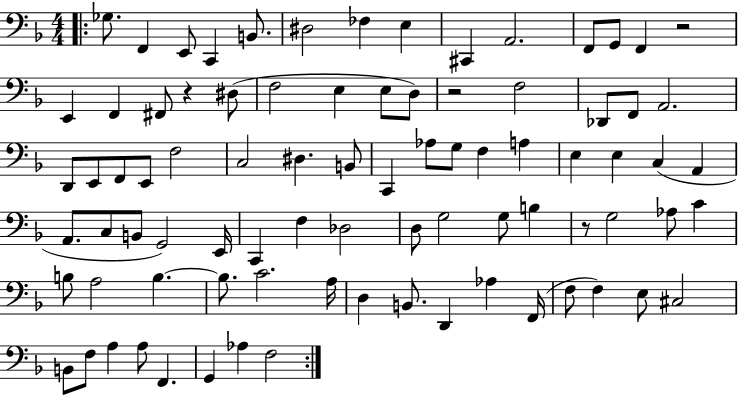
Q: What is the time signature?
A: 4/4